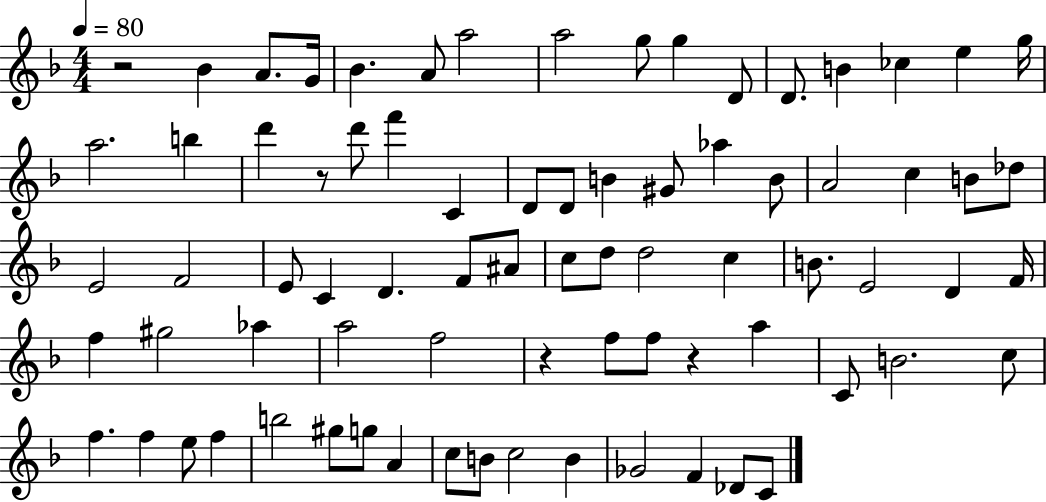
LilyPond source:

{
  \clef treble
  \numericTimeSignature
  \time 4/4
  \key f \major
  \tempo 4 = 80
  r2 bes'4 a'8. g'16 | bes'4. a'8 a''2 | a''2 g''8 g''4 d'8 | d'8. b'4 ces''4 e''4 g''16 | \break a''2. b''4 | d'''4 r8 d'''8 f'''4 c'4 | d'8 d'8 b'4 gis'8 aes''4 b'8 | a'2 c''4 b'8 des''8 | \break e'2 f'2 | e'8 c'4 d'4. f'8 ais'8 | c''8 d''8 d''2 c''4 | b'8. e'2 d'4 f'16 | \break f''4 gis''2 aes''4 | a''2 f''2 | r4 f''8 f''8 r4 a''4 | c'8 b'2. c''8 | \break f''4. f''4 e''8 f''4 | b''2 gis''8 g''8 a'4 | c''8 b'8 c''2 b'4 | ges'2 f'4 des'8 c'8 | \break \bar "|."
}